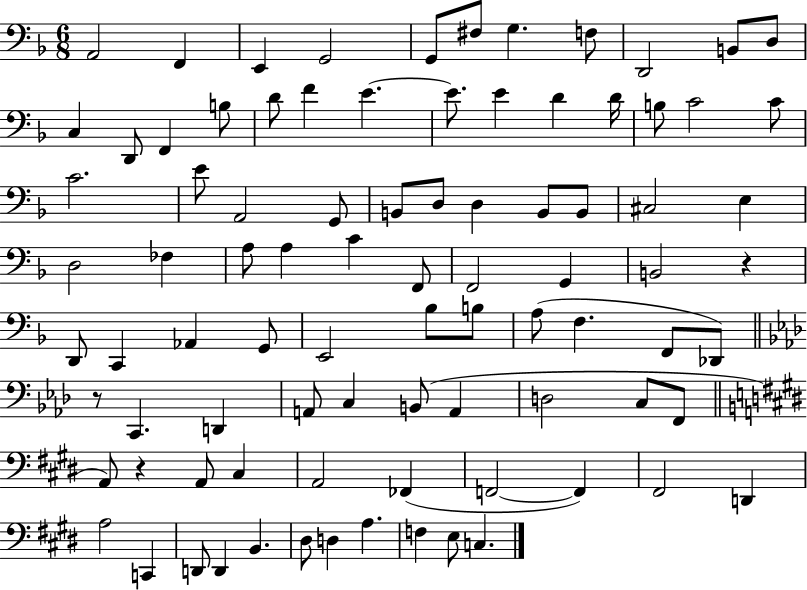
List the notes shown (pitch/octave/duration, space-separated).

A2/h F2/q E2/q G2/h G2/e F#3/e G3/q. F3/e D2/h B2/e D3/e C3/q D2/e F2/q B3/e D4/e F4/q E4/q. E4/e. E4/q D4/q D4/s B3/e C4/h C4/e C4/h. E4/e A2/h G2/e B2/e D3/e D3/q B2/e B2/e C#3/h E3/q D3/h Fb3/q A3/e A3/q C4/q F2/e F2/h G2/q B2/h R/q D2/e C2/q Ab2/q G2/e E2/h Bb3/e B3/e A3/e F3/q. F2/e Db2/e R/e C2/q. D2/q A2/e C3/q B2/e A2/q D3/h C3/e F2/e A2/e R/q A2/e C#3/q A2/h Fb2/q F2/h F2/q F#2/h D2/q A3/h C2/q D2/e D2/q B2/q. D#3/e D3/q A3/q. F3/q E3/e C3/q.